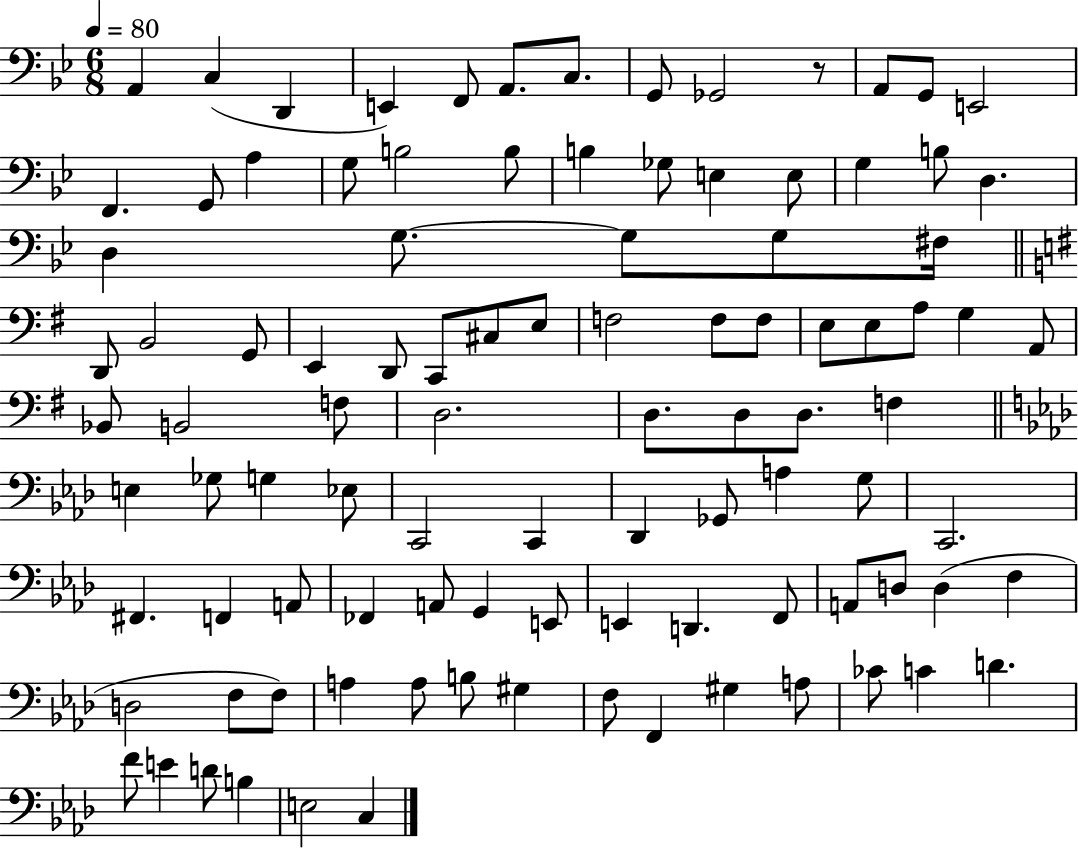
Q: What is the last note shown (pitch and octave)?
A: C3